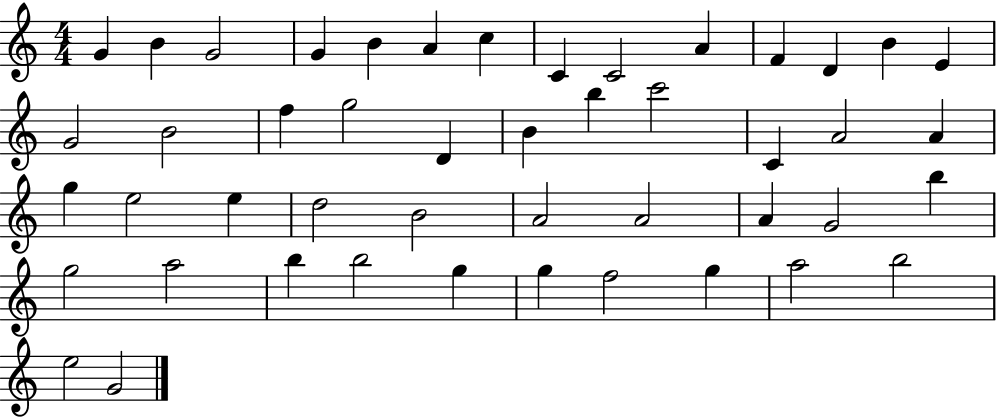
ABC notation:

X:1
T:
M:4/4
L:1/8
K:C
G2 B2 G4 | G2 B2 A2 c2 | C2 C4 A2 | F2 D2 B2 E2 |
G4 B4 | f2 g4 D2 | B2 b2 c'4 | C2 A4 A2 |
g2 e4 e2 | d4 B4 | A4 A4 | A2 G4 b2 |
g4 a4 | b2 b4 g2 | g2 f4 g2 | a4 b4 |
e4 G4 |]